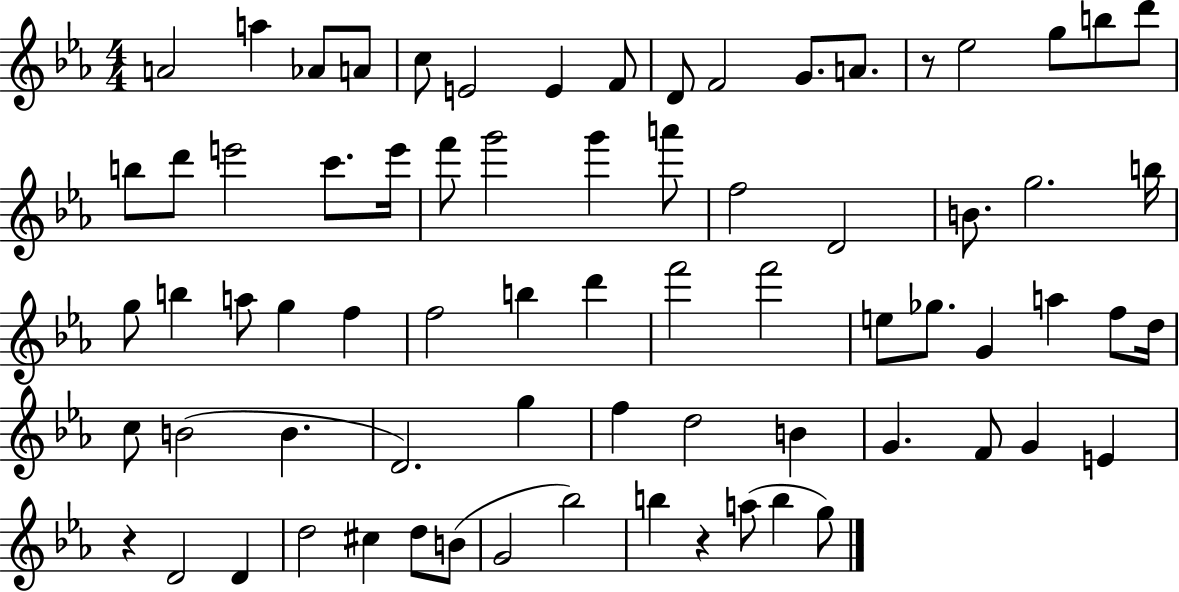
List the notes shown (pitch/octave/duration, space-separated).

A4/h A5/q Ab4/e A4/e C5/e E4/h E4/q F4/e D4/e F4/h G4/e. A4/e. R/e Eb5/h G5/e B5/e D6/e B5/e D6/e E6/h C6/e. E6/s F6/e G6/h G6/q A6/e F5/h D4/h B4/e. G5/h. B5/s G5/e B5/q A5/e G5/q F5/q F5/h B5/q D6/q F6/h F6/h E5/e Gb5/e. G4/q A5/q F5/e D5/s C5/e B4/h B4/q. D4/h. G5/q F5/q D5/h B4/q G4/q. F4/e G4/q E4/q R/q D4/h D4/q D5/h C#5/q D5/e B4/e G4/h Bb5/h B5/q R/q A5/e B5/q G5/e